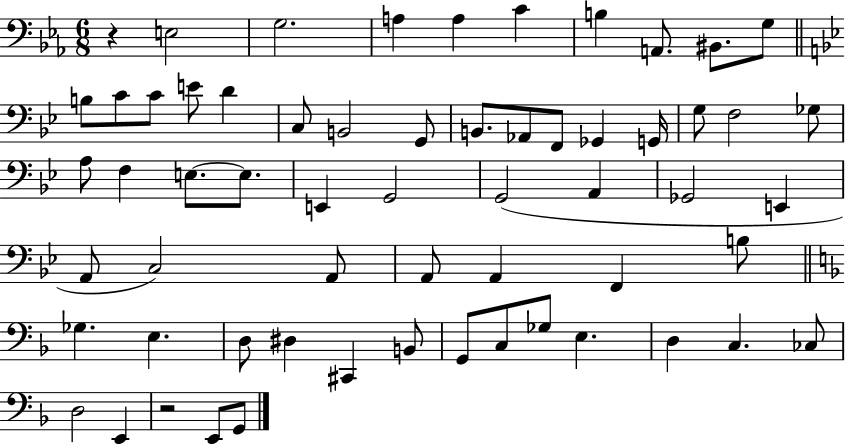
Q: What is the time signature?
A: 6/8